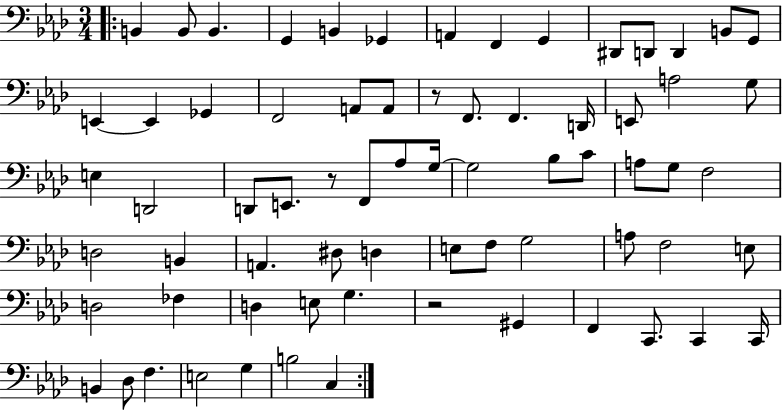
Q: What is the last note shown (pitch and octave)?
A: C3